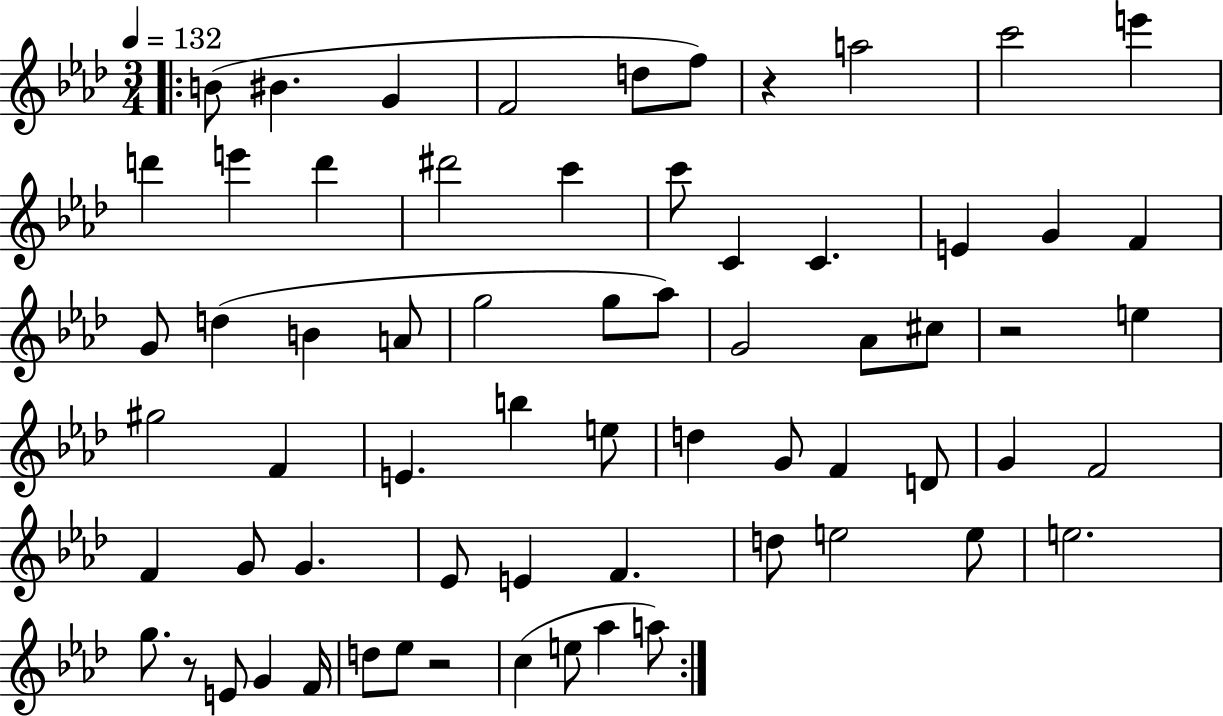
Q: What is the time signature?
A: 3/4